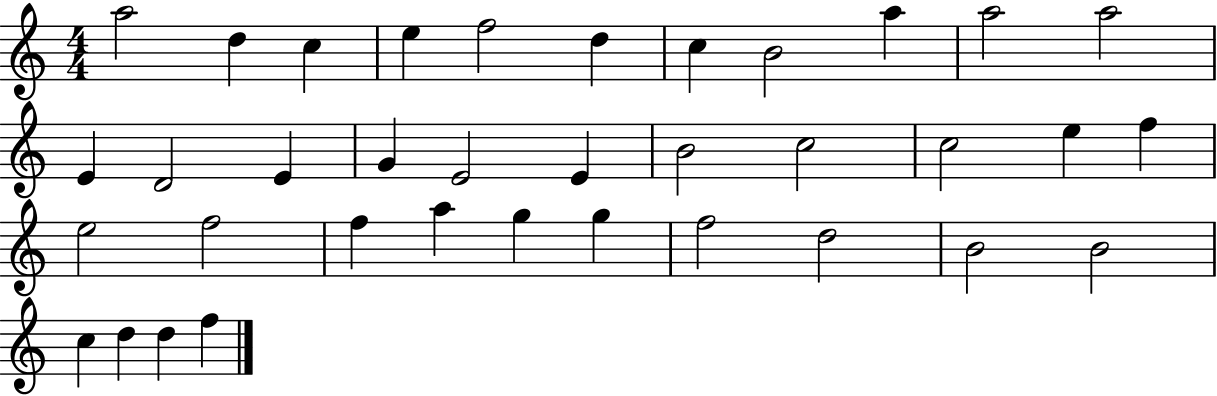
A5/h D5/q C5/q E5/q F5/h D5/q C5/q B4/h A5/q A5/h A5/h E4/q D4/h E4/q G4/q E4/h E4/q B4/h C5/h C5/h E5/q F5/q E5/h F5/h F5/q A5/q G5/q G5/q F5/h D5/h B4/h B4/h C5/q D5/q D5/q F5/q